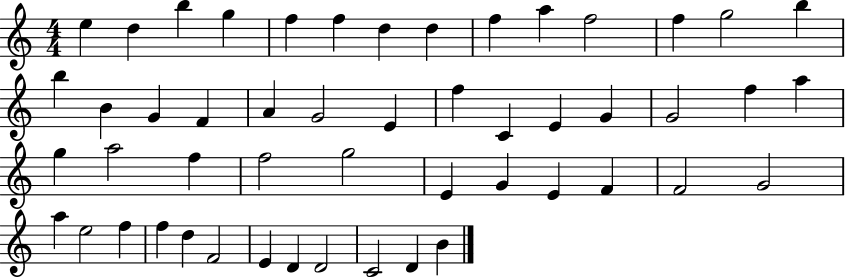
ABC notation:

X:1
T:
M:4/4
L:1/8
K:C
e2 d2 b2 g2 | f2 f2 d2 d2 | f2 a2 f4 | f2 g4 b2 |
b2 B2 G2 F2 | A2 G4 E2 | f2 C2 E2 G2 | G4 f2 a2 |
g2 a4 f2 | f4 g4 | E2 G2 E2 F2 | F4 G4 |
a2 e4 f2 | f2 d2 F4 | E2 D2 D4 | C4 D2 B2 |]